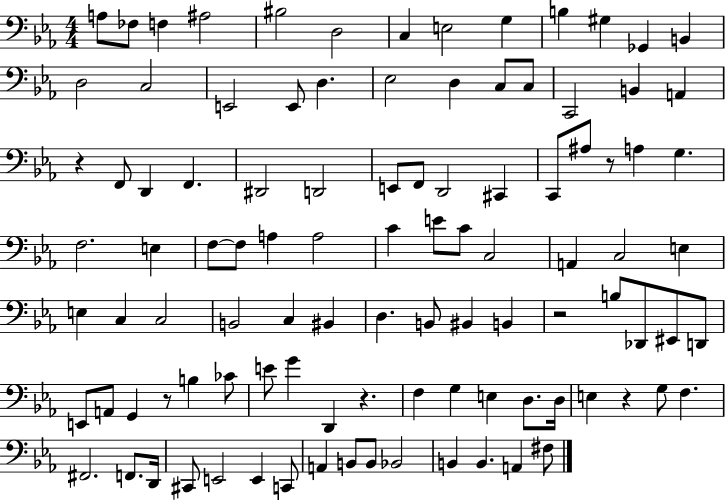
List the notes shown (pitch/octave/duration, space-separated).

A3/e Fb3/e F3/q A#3/h B#3/h D3/h C3/q E3/h G3/q B3/q G#3/q Gb2/q B2/q D3/h C3/h E2/h E2/e D3/q. Eb3/h D3/q C3/e C3/e C2/h B2/q A2/q R/q F2/e D2/q F2/q. D#2/h D2/h E2/e F2/e D2/h C#2/q C2/e A#3/e R/e A3/q G3/q. F3/h. E3/q F3/e F3/e A3/q A3/h C4/q E4/e C4/e C3/h A2/q C3/h E3/q E3/q C3/q C3/h B2/h C3/q B#2/q D3/q. B2/e B#2/q B2/q R/h B3/e Db2/e E#2/e D2/e E2/e A2/e G2/q R/e B3/q Cb4/e E4/e G4/q D2/q R/q. F3/q G3/q E3/q D3/e. D3/s E3/q R/q G3/e F3/q. F#2/h. F2/e. D2/s C#2/e E2/h E2/q C2/e A2/q B2/e B2/e Bb2/h B2/q B2/q. A2/q F#3/e